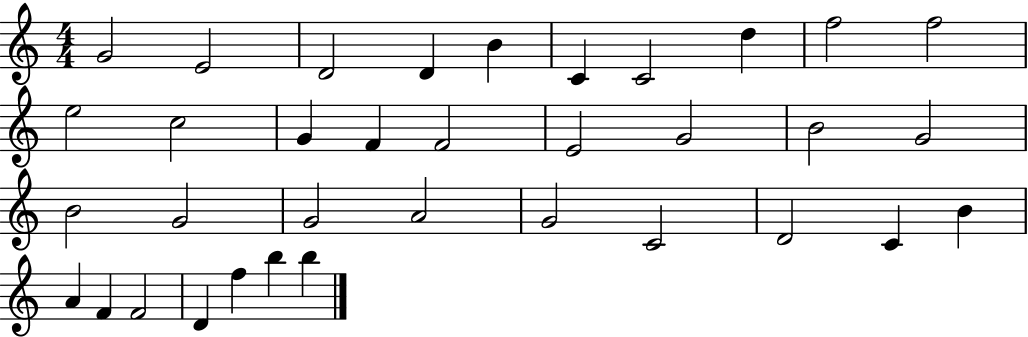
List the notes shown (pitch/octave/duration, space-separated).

G4/h E4/h D4/h D4/q B4/q C4/q C4/h D5/q F5/h F5/h E5/h C5/h G4/q F4/q F4/h E4/h G4/h B4/h G4/h B4/h G4/h G4/h A4/h G4/h C4/h D4/h C4/q B4/q A4/q F4/q F4/h D4/q F5/q B5/q B5/q